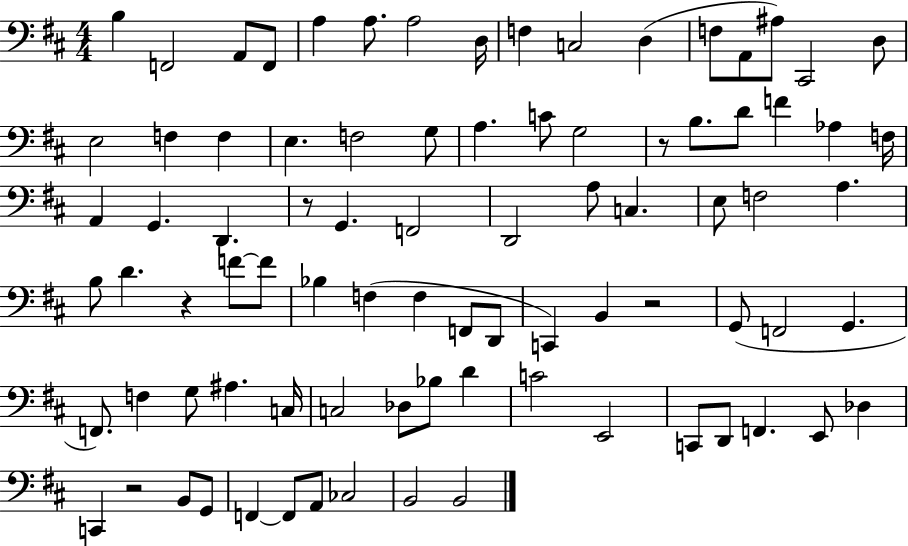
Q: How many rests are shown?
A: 5